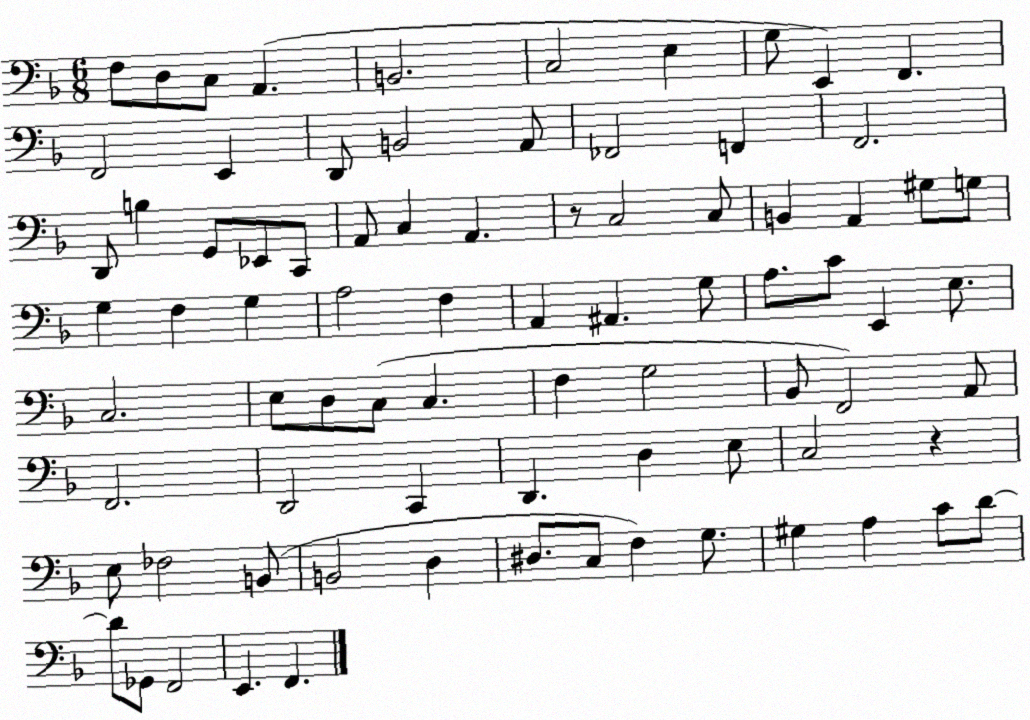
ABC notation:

X:1
T:
M:6/8
L:1/8
K:F clef=bass
F, D, C, (A,,3 | =B,,6 | C,4 E,2 | G, E,,2) F,,3 |
F,,4 E,,2 | D,, =B,,4 A,, | _F,,4 =F,,2 | F,,6 |
D,, =B,2 G,, _E,, C,, | A,, C,2 A,,3 | z C,4 C, | =B,,2 A,,2 ^G, =G, |
G,2 F,2 G,2 | A,4 F,2 | A,,2 ^A,,3 G, | A,3/2 C E,,2 E,3/2 |
C,6 | E, D, (C, C,3 | F,2 G,4 | B,, F,,4) A,, |
F,,6 | D,,4 C,,2 | D,,3 D,2 E, | C,4 z2 |
E, _F,4 (=B,, | =B,,4 D,2 | ^D,3/2 C, F,2) G,3/2 | ^G,2 A,2 C D- |
D _G,, F,,4 | E,,3 F,,3 |]